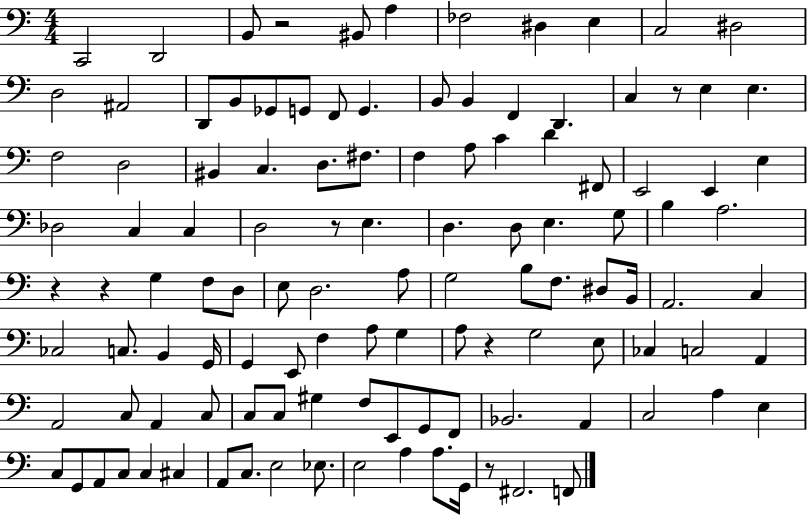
C2/h D2/h B2/e R/h B#2/e A3/q Fb3/h D#3/q E3/q C3/h D#3/h D3/h A#2/h D2/e B2/e Gb2/e G2/e F2/e G2/q. B2/e B2/q F2/q D2/q. C3/q R/e E3/q E3/q. F3/h D3/h B#2/q C3/q. D3/e. F#3/e. F3/q A3/e C4/q D4/q F#2/e E2/h E2/q E3/q Db3/h C3/q C3/q D3/h R/e E3/q. D3/q. D3/e E3/q. G3/e B3/q A3/h. R/q R/q G3/q F3/e D3/e E3/e D3/h. A3/e G3/h B3/e F3/e. D#3/e B2/s A2/h. C3/q Cb3/h C3/e. B2/q G2/s G2/q E2/e F3/q A3/e G3/q A3/e R/q G3/h E3/e Cb3/q C3/h A2/q A2/h C3/e A2/q C3/e C3/e C3/e G#3/q F3/e E2/e G2/e F2/e Bb2/h. A2/q C3/h A3/q E3/q C3/e G2/e A2/e C3/e C3/q C#3/q A2/e C3/e. E3/h Eb3/e. E3/h A3/q A3/e. G2/s R/e F#2/h. F2/e